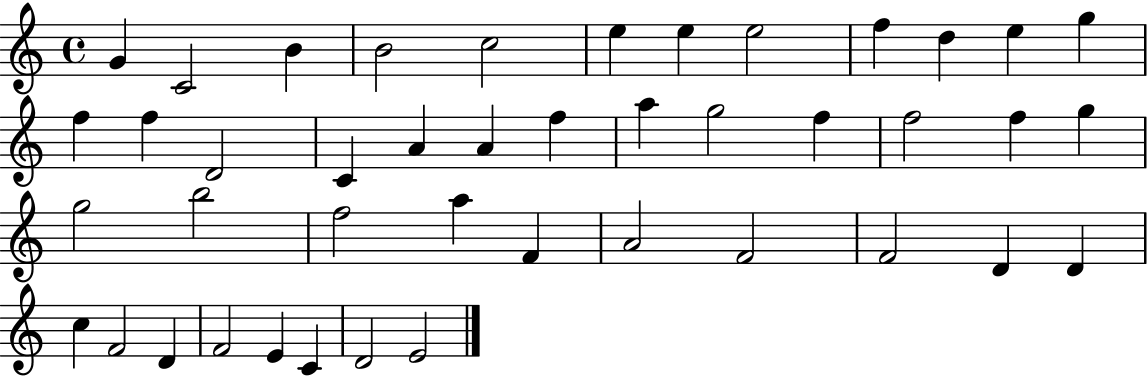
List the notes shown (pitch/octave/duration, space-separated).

G4/q C4/h B4/q B4/h C5/h E5/q E5/q E5/h F5/q D5/q E5/q G5/q F5/q F5/q D4/h C4/q A4/q A4/q F5/q A5/q G5/h F5/q F5/h F5/q G5/q G5/h B5/h F5/h A5/q F4/q A4/h F4/h F4/h D4/q D4/q C5/q F4/h D4/q F4/h E4/q C4/q D4/h E4/h